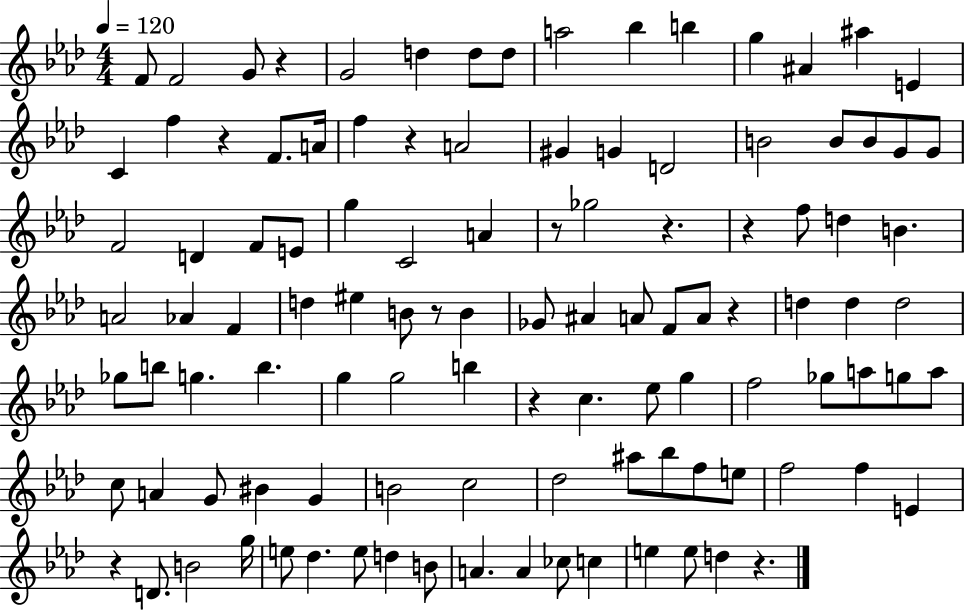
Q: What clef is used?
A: treble